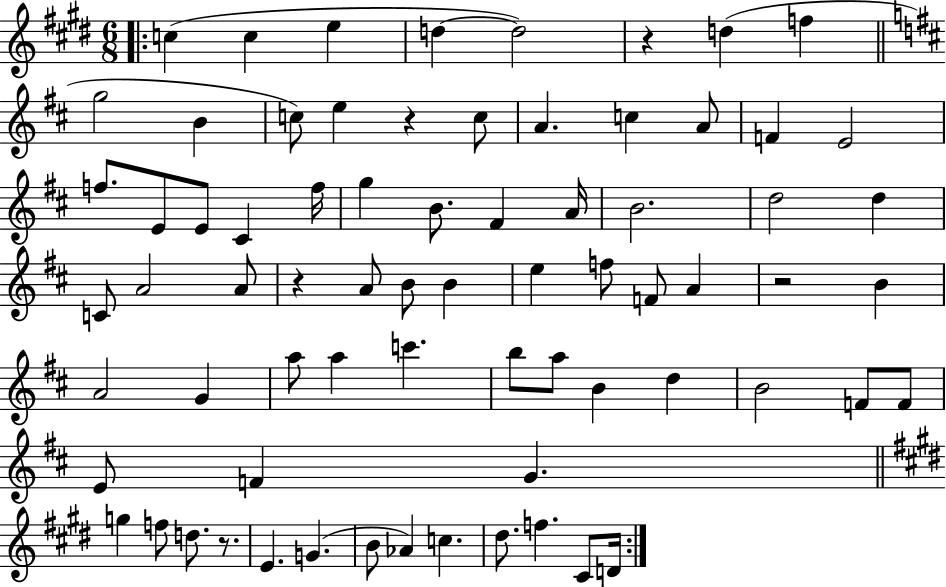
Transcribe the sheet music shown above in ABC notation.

X:1
T:
M:6/8
L:1/8
K:E
|: (=c2 =c2 e2 | =d2- =d4) | z2 (=d2 =f2 ||
K:D
g4 B2 | =c) e2 z2 =c | A3 =c2 A | =F2 E4 |
=f3/2 E E C2 =f/2 | g2 B3/2 F2 A/2 | B6 | d4 d2 |
=C A4 A | z2 A B B2 | e2 =f =F A2 | z4 B2 |
A4 G2 | a a2 =c'3 | b a B2 d2 | B4 =F =F |
E =F2 G3 ||
K:E
=g2 =f =d3/2 z3/2 | E3 (=G3 | B _A2) =c3 | d3/2 =f3 C =D/2 :|